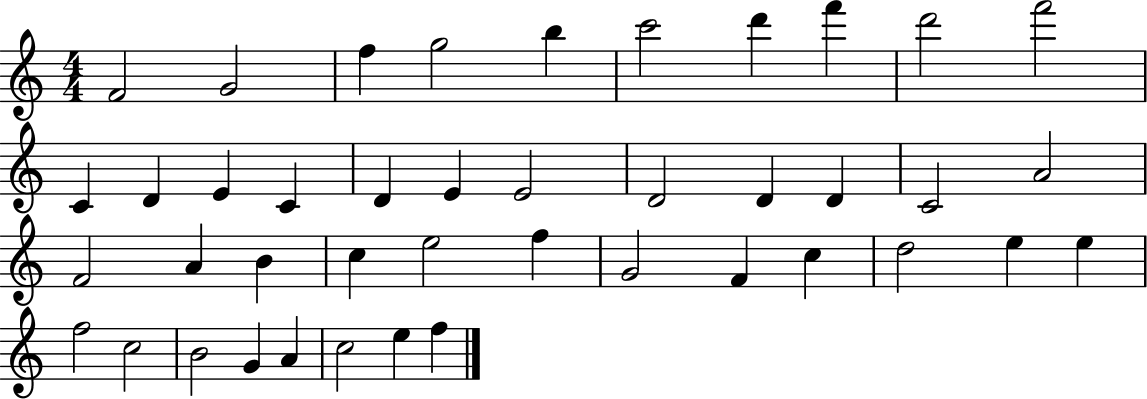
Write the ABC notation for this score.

X:1
T:
M:4/4
L:1/8
K:C
F4 G4 | f2 g4 b2 | c'4 d'2 f'2 | d'4 f'4 |
C2 D2 E2 C2 | D2 E2 E4 | D4 D2 D2 | C4 A4 |
F4 A2 B2 | c2 e4 f2 | G4 F2 c2 | d4 e2 e2 |
f4 c4 | B4 G2 A2 | c4 e2 f2 |]